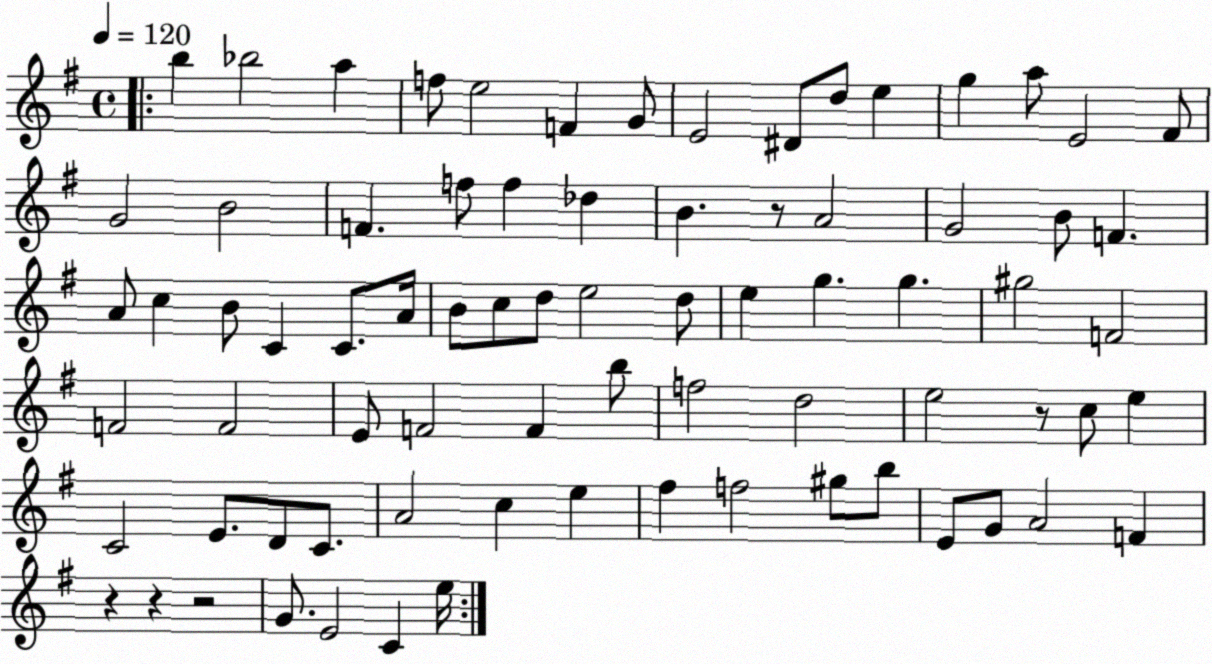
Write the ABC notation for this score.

X:1
T:
M:C
L:1/8
Q:1/4=120
K:G
|: b2 _b4 a2 | =f e4 =F2 G | E4 ^D =d e2 | g2 a E4 F |
G4 B4 | =F3 =f =f2 _d2 | B3 z A4 | G4 B =F3 |
A c2 B C2 C3/2 A/2 | B c d e4 d | e2 g3 g3 | ^g4 =F4 |
=F4 =F4 | E =F4 =F2 b | =f4 d4 | e4 z c e2 |
C4 E3/2 D C3/2 | A4 c2 e2 | f2 =f4 ^g b | E G A4 =F2 |
z2 z2 z4 | G3/2 E4 C2 e/2 :|